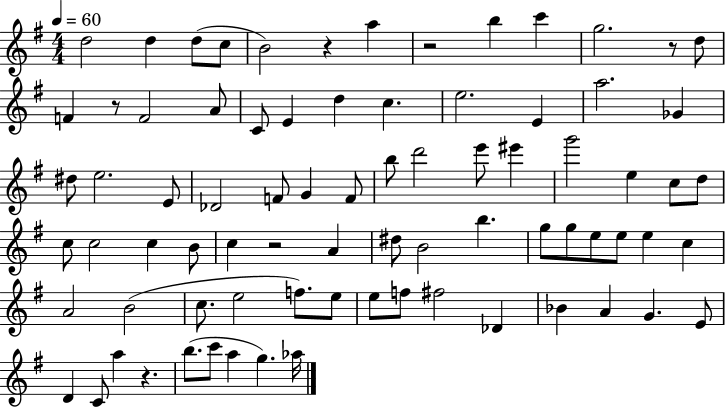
{
  \clef treble
  \numericTimeSignature
  \time 4/4
  \key g \major
  \tempo 4 = 60
  d''2 d''4 d''8( c''8 | b'2) r4 a''4 | r2 b''4 c'''4 | g''2. r8 d''8 | \break f'4 r8 f'2 a'8 | c'8 e'4 d''4 c''4. | e''2. e'4 | a''2. ges'4 | \break dis''8 e''2. e'8 | des'2 f'8 g'4 f'8 | b''8 d'''2 e'''8 eis'''4 | g'''2 e''4 c''8 d''8 | \break c''8 c''2 c''4 b'8 | c''4 r2 a'4 | dis''8 b'2 b''4. | g''8 g''8 e''8 e''8 e''4 c''4 | \break a'2 b'2( | c''8. e''2 f''8.) e''8 | e''8 f''8 fis''2 des'4 | bes'4 a'4 g'4. e'8 | \break d'4 c'8 a''4 r4. | b''8.( c'''8 a''4 g''4.) aes''16 | \bar "|."
}